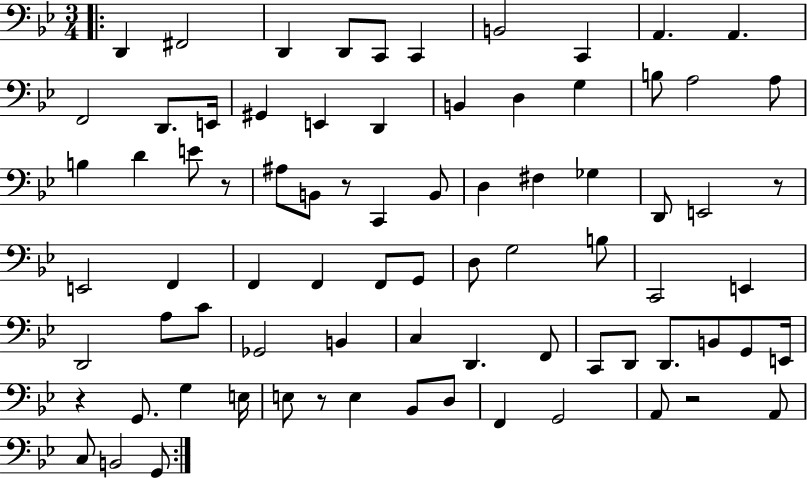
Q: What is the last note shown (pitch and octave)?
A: G2